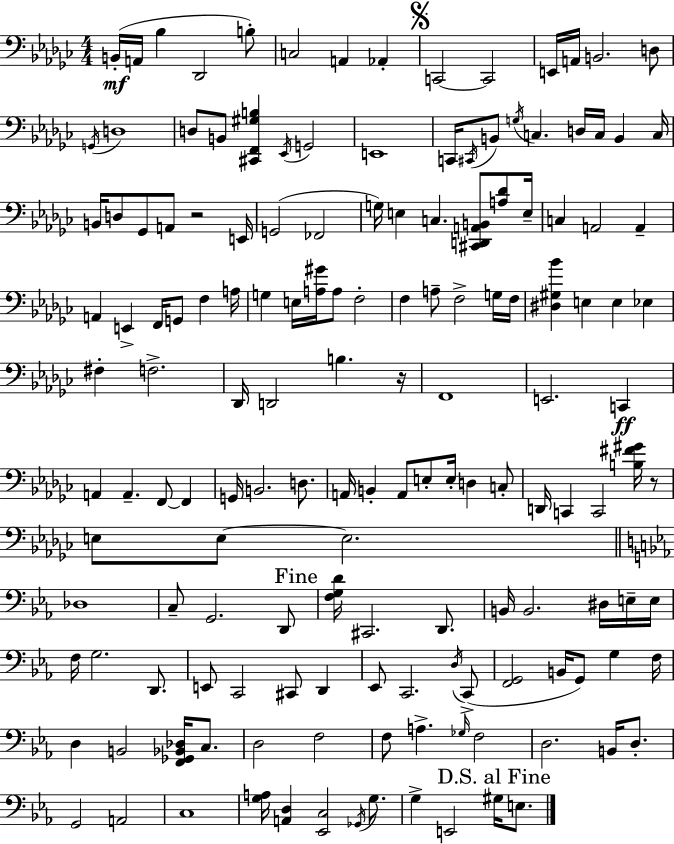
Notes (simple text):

B2/s A2/s Bb3/q Db2/h B3/e C3/h A2/q Ab2/q C2/h C2/h E2/s A2/s B2/h. D3/e {G2/s} D3/w D3/e B2/e [C#2,F2,G#3,B3]/q {Eb2/s} G2/h E2/w C2/s {C#2/s} B2/e {G3/s} C3/q. D3/s C3/s B2/q C3/s B2/s D3/e Gb2/e A2/e R/h E2/s G2/h Fb2/h G3/s E3/q C3/q. [C#2,D2,A2,B2]/e [A3,Db4]/e E3/s C3/q A2/h A2/q A2/q E2/q F2/s G2/e F3/q A3/s G3/q E3/s [A3,G#4]/s A3/e F3/h F3/q A3/e F3/h G3/s F3/s [D#3,G#3,Bb4]/q E3/q E3/q Eb3/q F#3/q F3/h. Db2/s D2/h B3/q. R/s F2/w E2/h. C2/q A2/q A2/q. F2/e F2/q G2/s B2/h. D3/e. A2/s B2/q A2/e E3/e E3/s D3/q C3/e D2/s C2/q C2/h [B3,F#4,G#4]/s R/e E3/e E3/e E3/h. Db3/w C3/e G2/h. D2/e [F3,G3,D4]/s C#2/h. D2/e. B2/s B2/h. D#3/s E3/s E3/s F3/s G3/h. D2/e. E2/e C2/h C#2/e D2/q Eb2/e C2/h. {D3/s} C2/e [F2,G2]/h B2/s G2/e G3/q F3/s D3/q B2/h [F2,Gb2,Bb2,Db3]/s C3/e. D3/h F3/h F3/e A3/q. {Gb3/s} F3/h D3/h. B2/s D3/e. G2/h A2/h C3/w [G3,A3]/s [A2,D3]/q [Eb2,C3]/h {Gb2/s} G3/e. G3/q E2/h G#3/s E3/e.